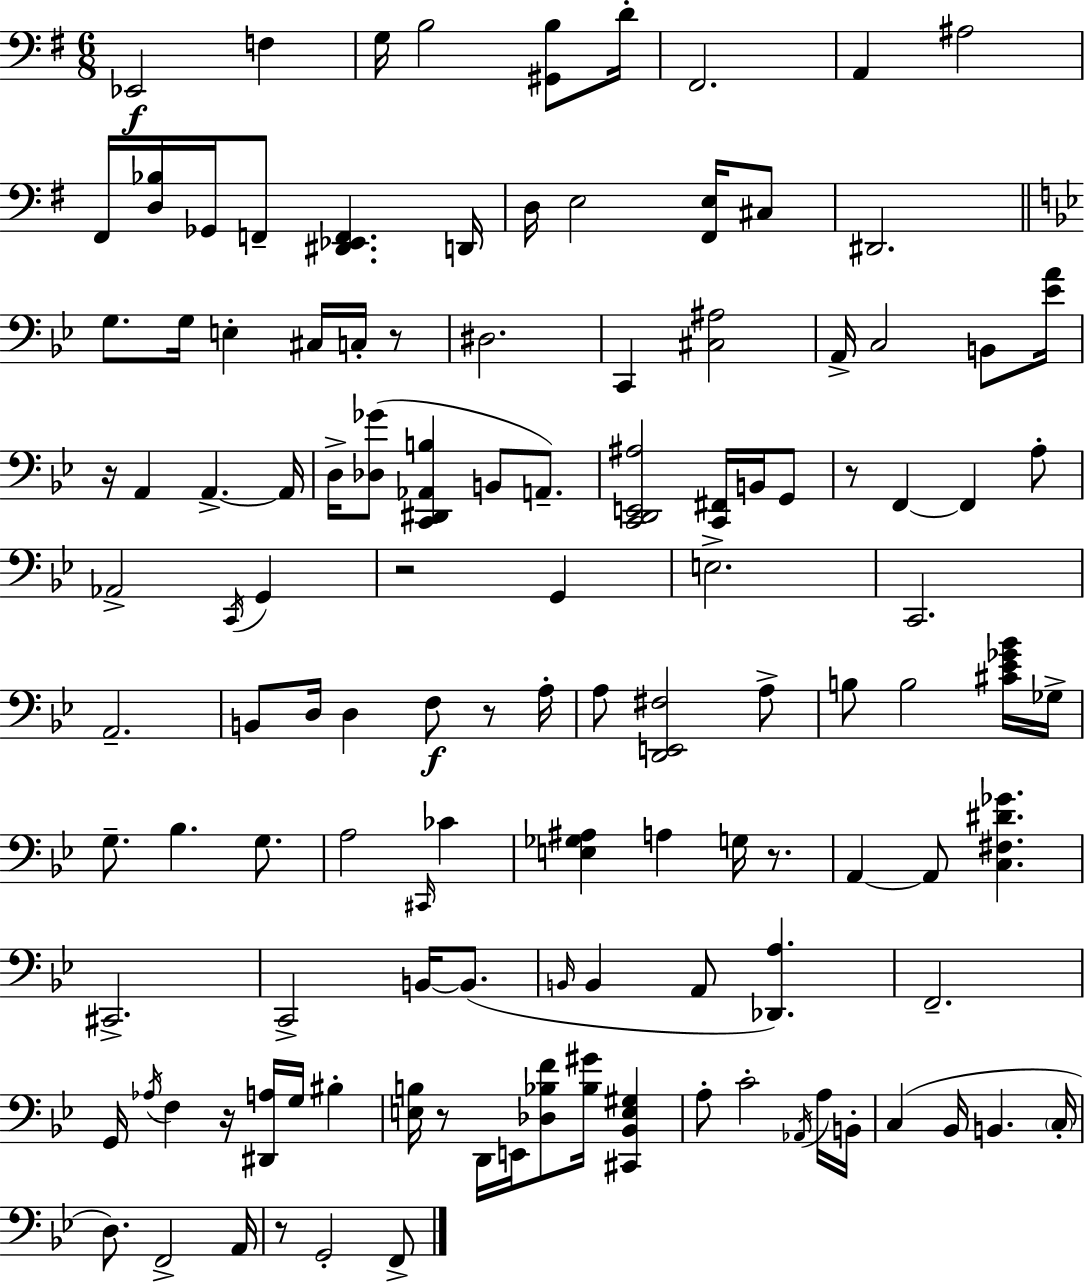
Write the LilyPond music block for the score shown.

{
  \clef bass
  \numericTimeSignature
  \time 6/8
  \key g \major
  ees,2\f f4 | g16 b2 <gis, b>8 d'16-. | fis,2. | a,4 ais2 | \break fis,16 <d bes>16 ges,16 f,8-- <dis, ees, f,>4. d,16 | d16 e2 <fis, e>16 cis8 | dis,2. | \bar "||" \break \key bes \major g8. g16 e4-. cis16 c16-. r8 | dis2. | c,4 <cis ais>2 | a,16-> c2 b,8 <ees' a'>16 | \break r16 a,4 a,4.->~ a,16 | d16-> <des ges'>8( <c, dis, aes, b>4 b,8 a,8.--) | <c, d, e, ais>2 <c, fis,>16 b,16 g,8 | r8 f,4~ f,4 a8-. | \break aes,2-> \acciaccatura { c,16 } g,4 | r2 g,4 | e2.-> | c,2. | \break a,2.-- | b,8 d16 d4 f8\f r8 a16-. | a8 <d, e, fis>2 a8-> | b8 b2 <cis' ees' ges' bes'>16 ges16-> | \break g8.-- bes4. g8. | a2 \grace { cis,16 } ces'4 | <e ges ais>4 a4 g16 r8. | a,4~ a,8 <c fis dis' ges'>4. | \break cis,2.-> | c,2-> b,16~ b,8.( | \grace { b,16 } b,4 a,8 <des, a>4.) | f,2.-- | \break g,16 \acciaccatura { aes16 } f4 r16 <dis, a>16 g16 bis4-. | <e b>16 r8 d,16 e,16 <des bes f'>8 <bes gis'>16 <cis, bes, e gis>4 | a8-. c'2-. \acciaccatura { aes,16 } a16 b,16-. | c4( bes,16 b,4. \parenthesize c16-. | \break d8.) f,2-> a,16 | r8 g,2-. f,8-> | \bar "|."
}